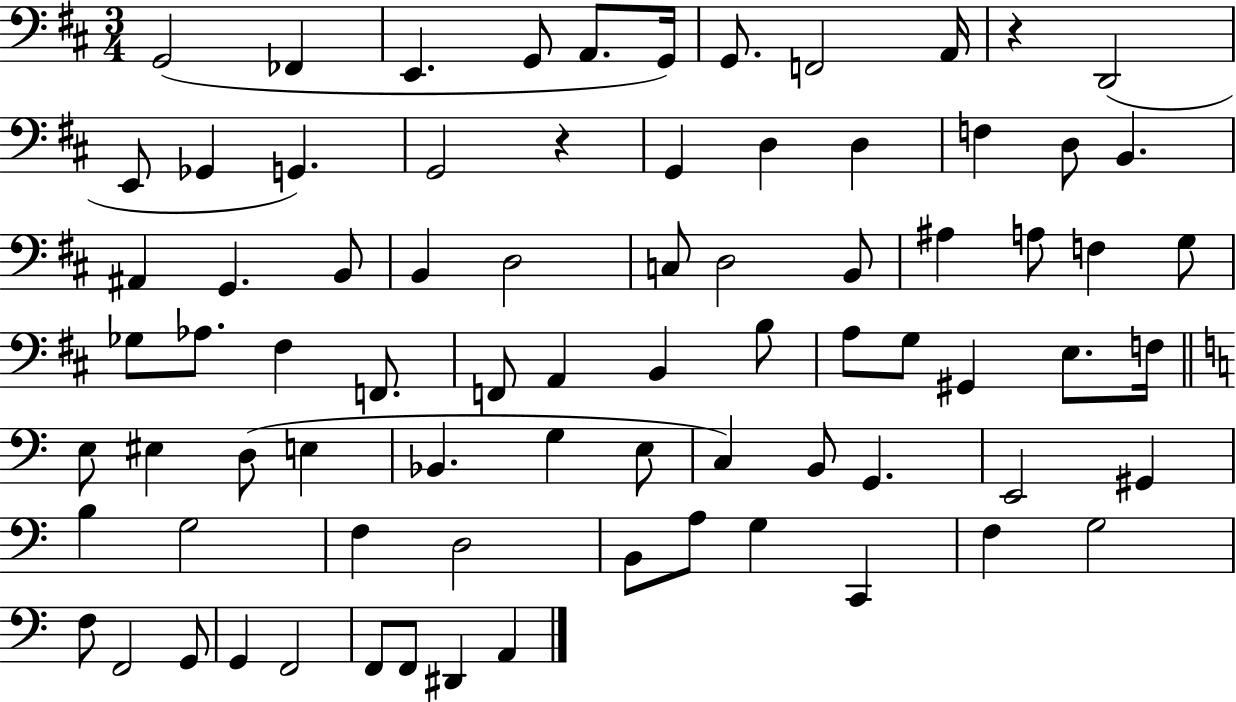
X:1
T:
M:3/4
L:1/8
K:D clef=bass
(G,,4 _F,,2 | E,,3 G,, A,,3/2 G,,/2) | G,,3/2 =F,,4 A,,/2 | z2 (D,,4 |
E,, _G,,2 =G,,3) | G,,4 z2 | G,,2 D,2 D,2 | =F,2 D, B,,3 |
^A,,2 G,,3 B,, | B,,2 D,4 | =C, D,4 B,, | ^A,2 =A, =F,2 G, |
_G, _A,3/2 F,2 =F,,3/2 | =F,, A,,2 B,,2 B, | A, G, ^G,,2 E,3/2 =F,/2 ||
K:C clef=bass
E, ^E,2 (D, =E,2 | _B,,3 G,2 E, | C,2) B,, G,,3 | E,,4 ^G,,2 |
B,2 G,4 | F,2 D,4 | B,, A, G,2 C,,2 | F,2 G,4 |
F, F,,4 G,, | G,,2 F,,4 | F,, F,, ^D,,2 A,,2 |]